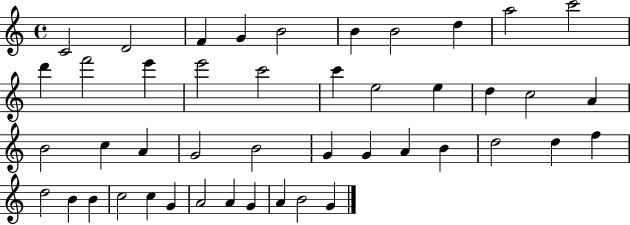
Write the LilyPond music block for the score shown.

{
  \clef treble
  \time 4/4
  \defaultTimeSignature
  \key c \major
  c'2 d'2 | f'4 g'4 b'2 | b'4 b'2 d''4 | a''2 c'''2 | \break d'''4 f'''2 e'''4 | e'''2 c'''2 | c'''4 e''2 e''4 | d''4 c''2 a'4 | \break b'2 c''4 a'4 | g'2 b'2 | g'4 g'4 a'4 b'4 | d''2 d''4 f''4 | \break d''2 b'4 b'4 | c''2 c''4 g'4 | a'2 a'4 g'4 | a'4 b'2 g'4 | \break \bar "|."
}